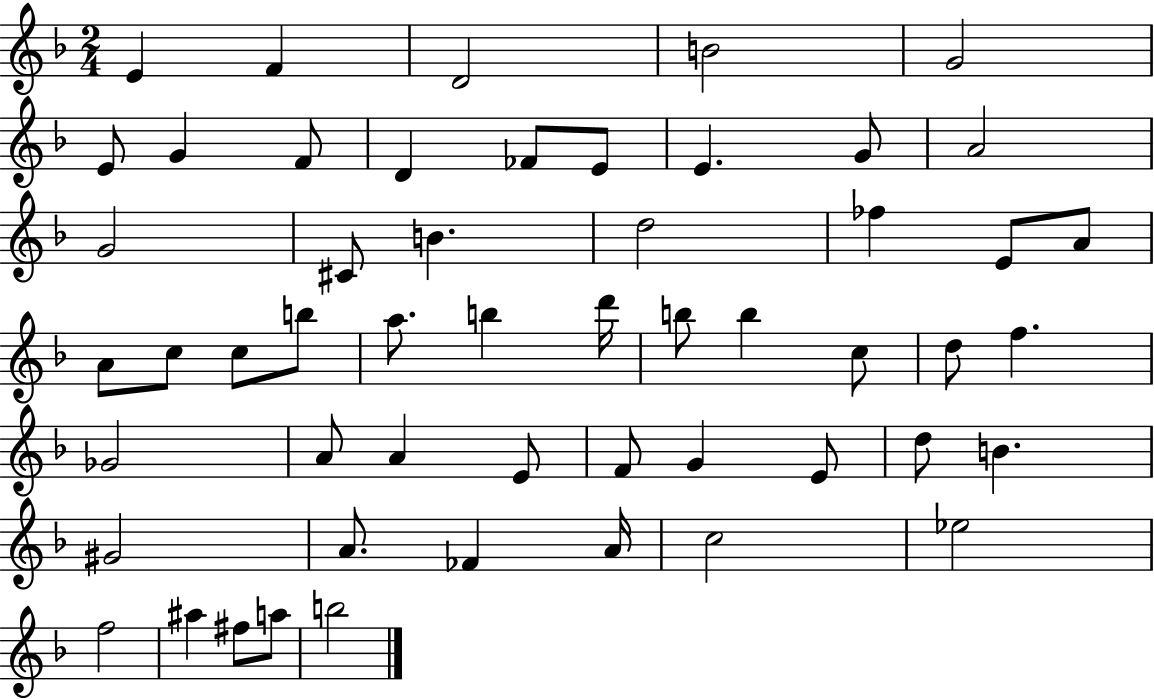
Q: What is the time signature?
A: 2/4